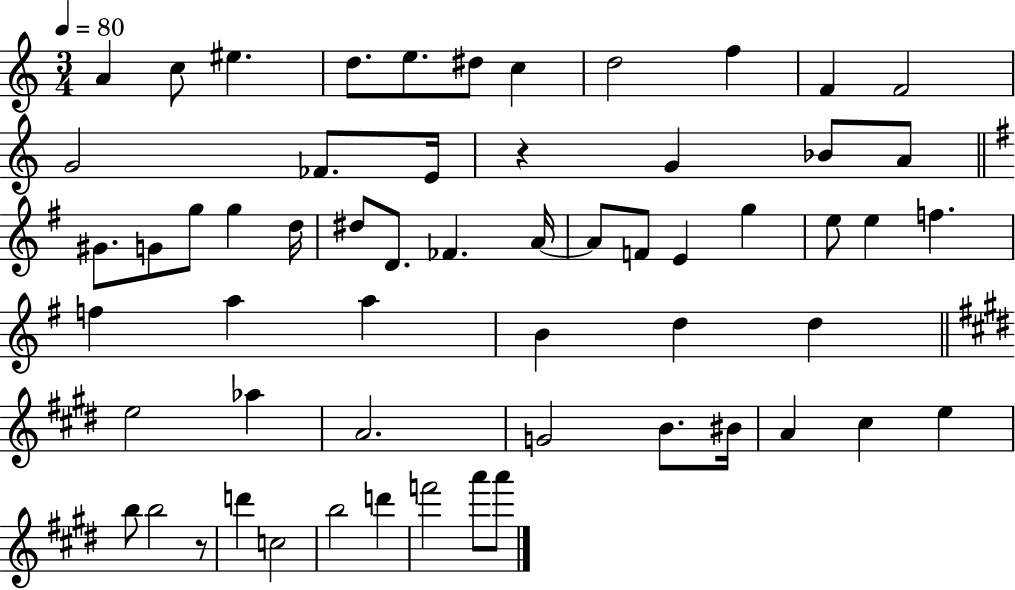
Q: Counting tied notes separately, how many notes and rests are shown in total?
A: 59